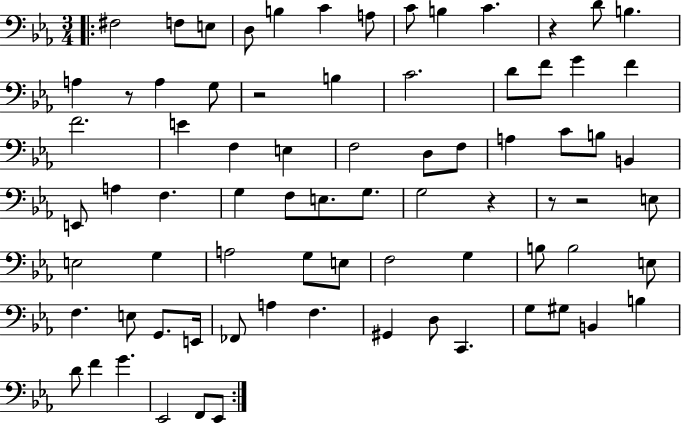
{
  \clef bass
  \numericTimeSignature
  \time 3/4
  \key ees \major
  \repeat volta 2 { \bar ".|:" fis2 f8 e8 | d8 b4 c'4 a8 | c'8 b4 c'4. | r4 d'8 b4. | \break a4 r8 a4 g8 | r2 b4 | c'2. | d'8 f'8 g'4 f'4 | \break f'2. | e'4 f4 e4 | f2 d8 f8 | a4 c'8 b8 b,4 | \break e,8 a4 f4. | g4 f8 e8. g8. | g2 r4 | r8 r2 e8 | \break e2 g4 | a2 g8 e8 | f2 g4 | b8 b2 e8 | \break f4. e8 g,8. e,16 | fes,8 a4 f4. | gis,4 d8 c,4. | g8 gis8 b,4 b4 | \break d'8 f'4 g'4. | ees,2 f,8 ees,8 | }
}